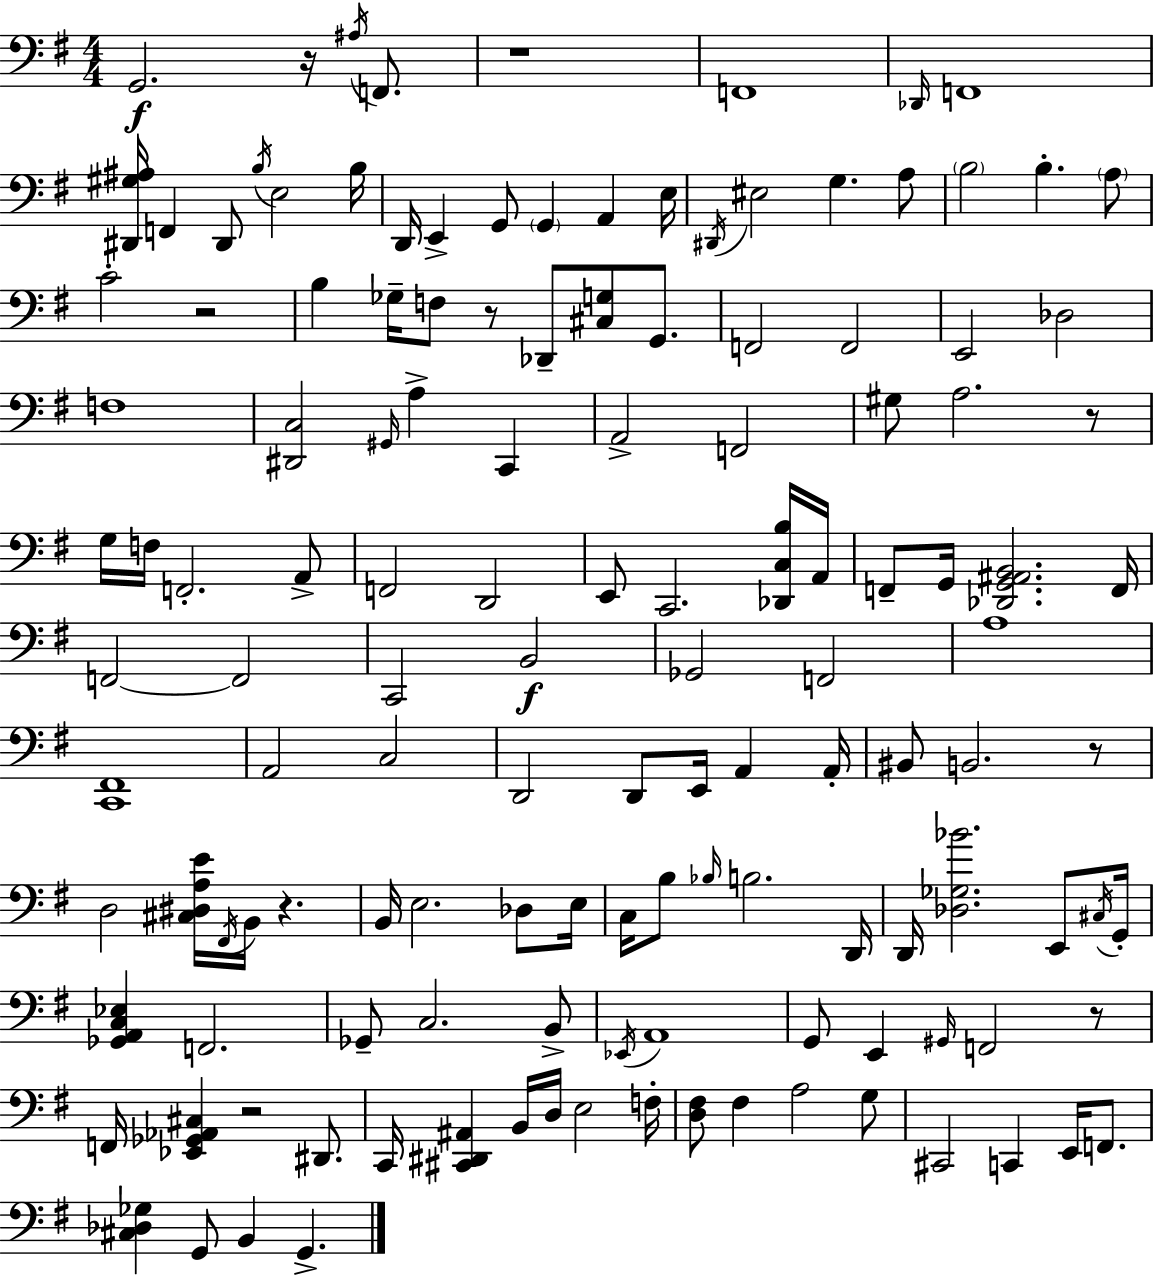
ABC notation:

X:1
T:
M:4/4
L:1/8
K:Em clef=bass
!f!G,,6 z/2 {/^A,/2} =F,,3/2 | z8 | =F,,8 | {_D,,/2} =F,,8 |
[^D,,^G,^A,]/2 =F,,2 ^D,, {/B,/2} E,4 B,/2 | D,,/2 !accent!E,,2 G,, G,,2 A,,2 E,/2 | {/^D,,/2} ^E,4 G,3 A, | B,4 .B,3 A, |
.C4 z4 | B,2 !tenuto!_G,/2 =F, z !tenuto!_D,, [^C,=G,] =G,,3/2 | =F,,4 =F,,4 | E,,4 _D,4 |
=F,8 | [^D,,C,]4 {^G,,/2} !accent!A,2 C,,2 | !accent!A,,4 =F,,4 | ^G, A,6 z |
G,/2 =F,/2 .=F,,6 !accent!A,, | =F,,4 D,,4 | E,, C,,6 [_D,,C,B,]/2 A,,/2 | !tenuto!=F,, G,,/2 [_D,,G,,^A,,B,,]6 =F,,/2 |
=F,,4- =F,,4 | C,,4 !f!B,,4 | _G,,4 =F,,4 | A,8 |
[C,,F,,]8 | A,,4 C,4 | D,,4 D,, E,,/2 A,,2 .A,,/2 | ^B,, =B,,6 z |
D,4 [^C,^D,A,E]/2 {/F,,/2} B,,/2 z3 | B,,/2 E,6 _D, E,/2 | C,/2 B, {_B,/2} =B,6 D,,/2 | D,,/2 [_D,_G,_B]6 E,, {/^C,/2} .=G,,/2 |
[_G,,A,,C,_E,]2 =F,,6 | !tenuto!_G,, C,6 !accent!B,, | {/_E,,/2} A,,8 | G,, E,,2 {^G,,/2} =F,,4 z |
=F,,/2 [_E,,_G,,_A,,^C,]2 z4 ^D,,3/2 | C,,/2 [^C,,^D,,^A,,]2 B,,/2 =D,/2 E,4 .=F,/2 | [D,F,] F,2 A,4 G, | ^C,,4 =C,,2 E,,/2 =F,,3/2 |
[^C,_D,_G,]2 =G,, B,,2 !accent!=G,,3 |]